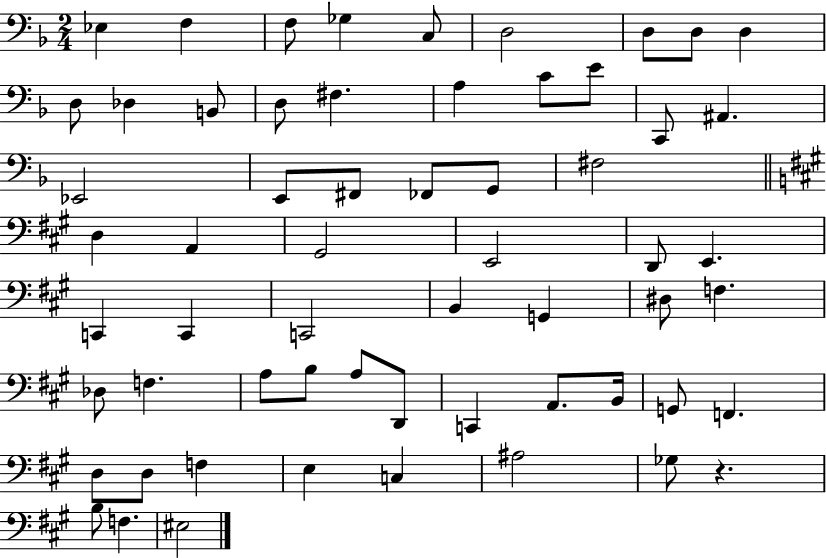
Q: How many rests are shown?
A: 1